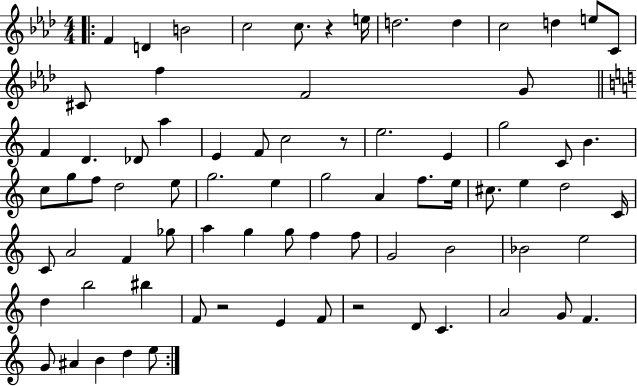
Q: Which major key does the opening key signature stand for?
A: Ab major